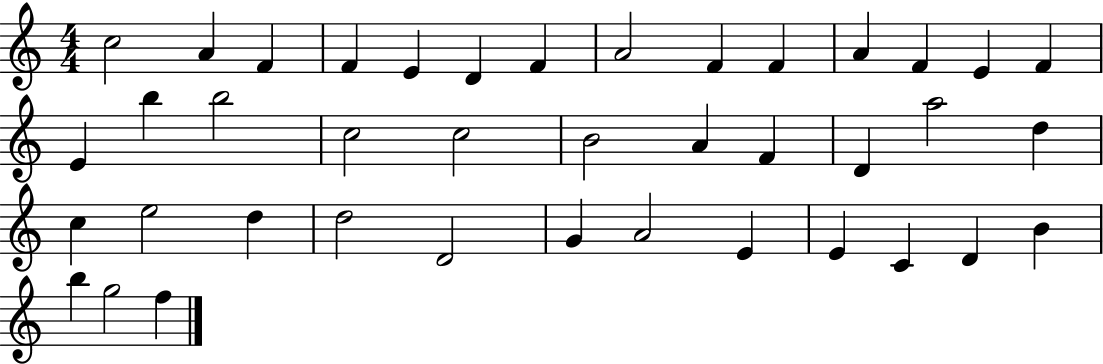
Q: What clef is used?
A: treble